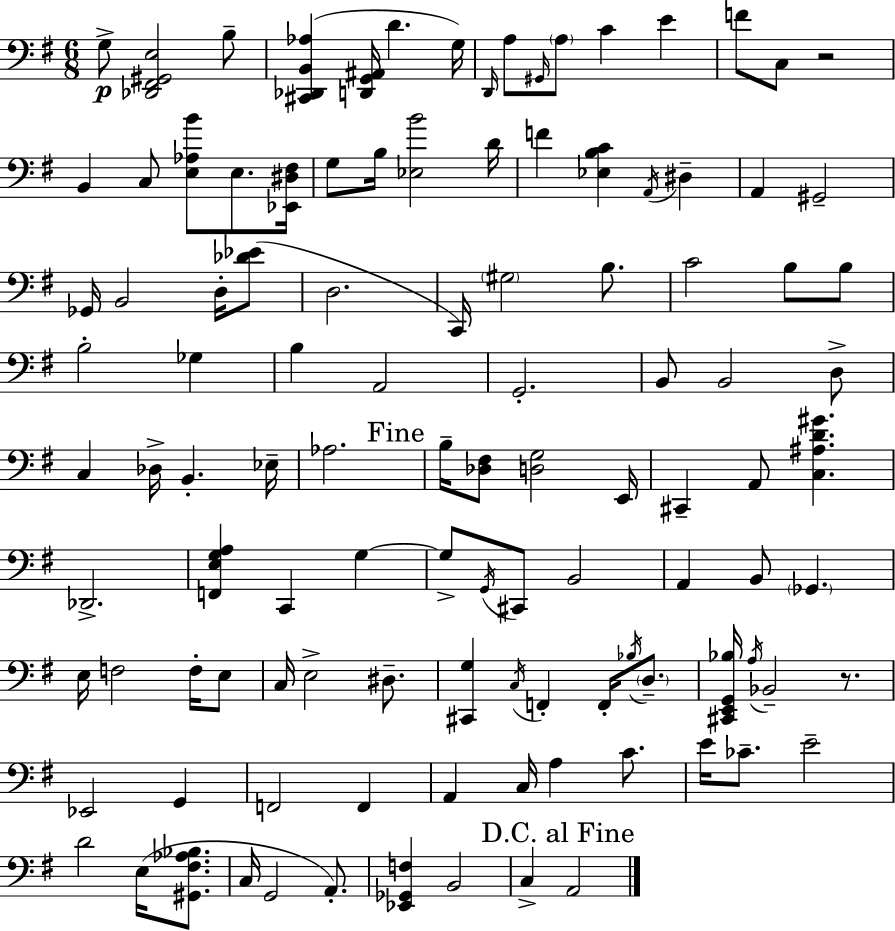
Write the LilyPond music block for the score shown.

{
  \clef bass
  \numericTimeSignature
  \time 6/8
  \key e \minor
  g8->\p <des, fis, gis, e>2 b8-- | <cis, des, b, aes>4( <d, g, ais,>16 d'4. g16) | \grace { d,16 } a8 \grace { gis,16 } \parenthesize a8 c'4 e'4 | f'8 c8 r2 | \break b,4 c8 <e aes b'>8 e8. <ees, dis fis>16 | g8 b16 <ees b'>2 d'16 | f'4 <ees b c'>4 \acciaccatura { a,16 } dis4-- | a,4 gis,2-- | \break ges,16 b,2 d16-. <des' ees'>8( | d2. | c,16) \parenthesize gis2 b8. | c'2 b8 b8 | \break b2-. ges4 | b4 a,2 | g,2.-. | b,8 b,2 d8-> | \break c4 des16-> b,4.-. ees16-- | aes2. | \once \override Score.RehearsalMark.break-visibility = #begin-of-line-invisible \once \override Score.RehearsalMark.self-alignment-X = #RIGHT \mark "Fine" b16-- <des fis>8 <d g>2 e,16 | cis,4-- a,8 <c ais d' gis'>4. | \break des,2.-> | <f, e g a>4 c,4 g4~ | g8-> \acciaccatura { g,16 } cis,8 b,2 | a,4 b,8 \parenthesize ges,4. | \break e16 f2 f16-. e8 | c16 e2-> dis8.-- | <cis, g>4 \acciaccatura { c16 } f,4-. f,16-. \acciaccatura { bes16 } \parenthesize d8.-- | <cis, e, g, bes>16 \acciaccatura { a16 } bes,2-- r8. | \break ees,2 g,4 | f,2 f,4 | a,4 c16 a4 c'8. | e'16 ces'8.-- e'2-- | \break d'2 e16( <gis, fis aes bes>8. | c16 g,2 a,8.-.) | <ees, ges, f>4 b,2 | c4-> a,2 | \break \once \override Score.RehearsalMark.break-visibility = #begin-of-line-invisible \once \override Score.RehearsalMark.self-alignment-X = #RIGHT \mark "D.C. al Fine" \bar "|."
}